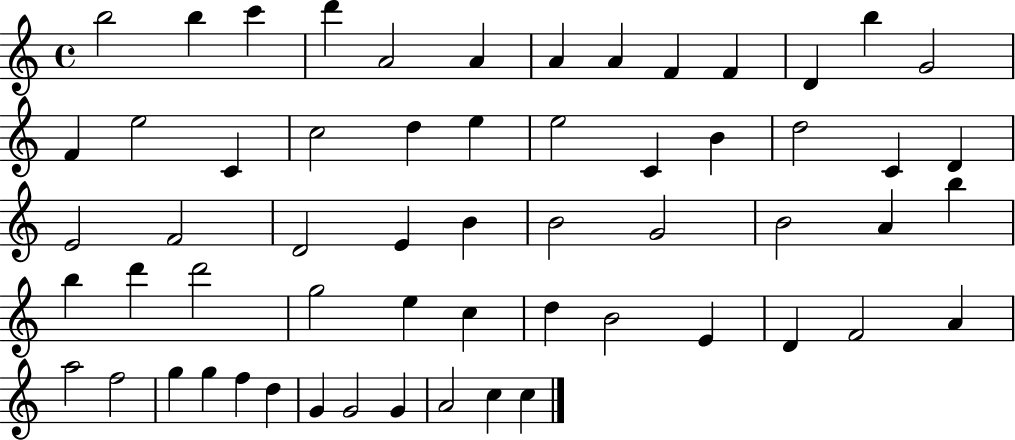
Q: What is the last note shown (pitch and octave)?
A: C5